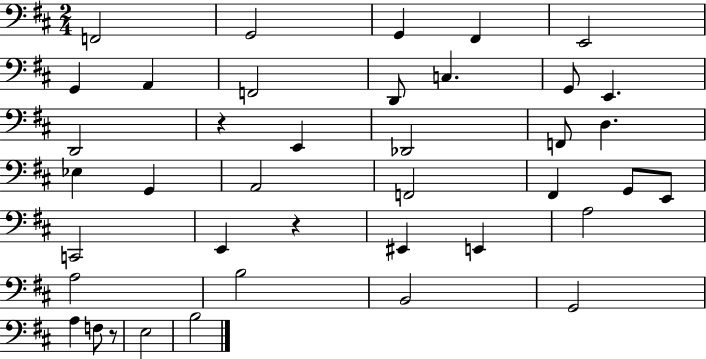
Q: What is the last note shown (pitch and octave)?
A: B3